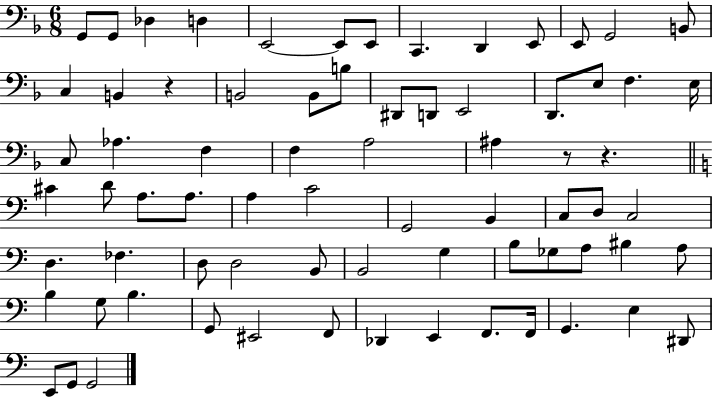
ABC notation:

X:1
T:
M:6/8
L:1/8
K:F clef=bass
G,, G,, _D,2 =D,2 | E,,4- E,, E,, | C,,3 D,,2 E,, | E,, G,,4 =B,, |
C,2 =B,,2 z2 | =B,,4 =B,, =B, | ^D,, =D,, E,,4 | D,,3/2 E, F,3 E,/2 |
C, _A,3 F,2 | F,2 A,4 | ^A,2 z z3 ||
K:C clef=bass
^C2 D A,3/2 A,3/2 | A,2 C4 | G,,4 B,,2 | C, D, C,4 |
D,3 _F,3 | D, D,4 B,, | B,,4 G,2 | B, _G, A, ^B,2 A, |
B,2 G, B,3 | G,, ^E,,4 F,, | _D,,2 E,,2 F,,3/2 F,,/2 | G,,3 E,2 ^D,, |
E,, G,, G,,4 |]